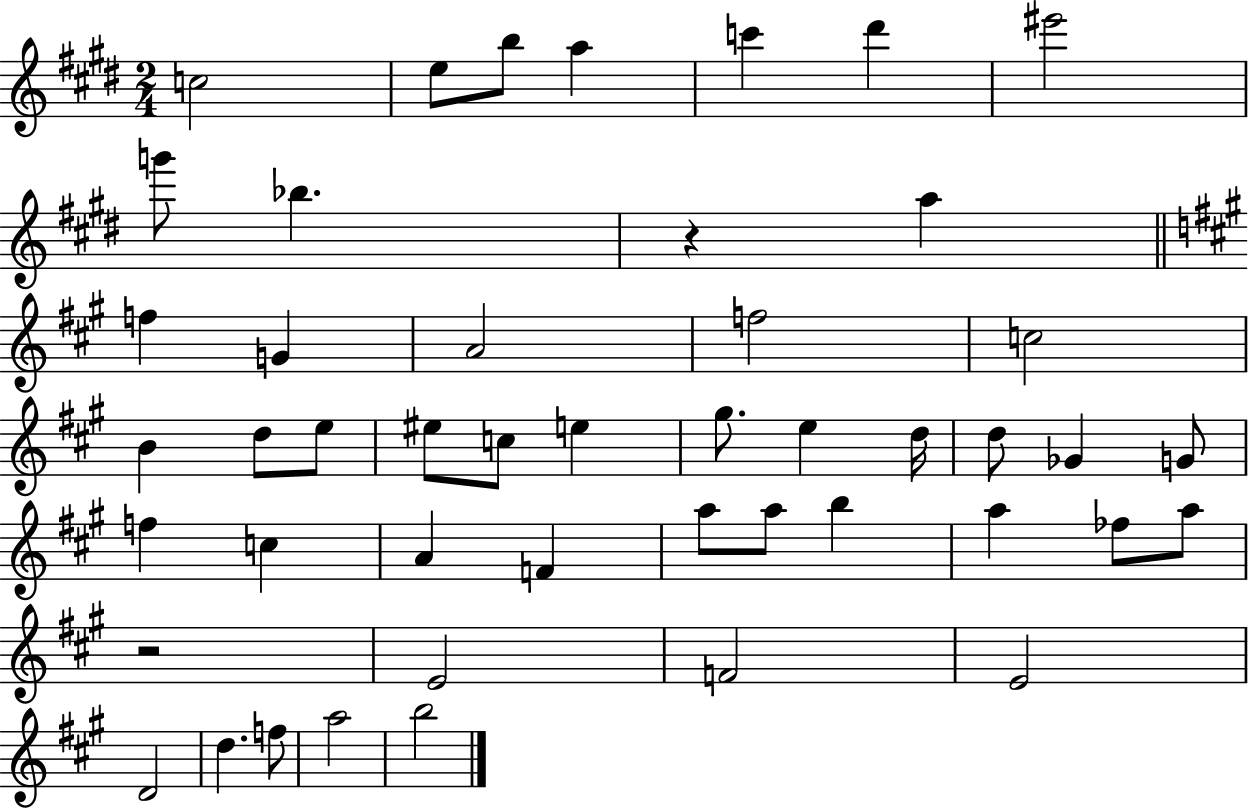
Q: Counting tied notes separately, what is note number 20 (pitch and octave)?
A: C5